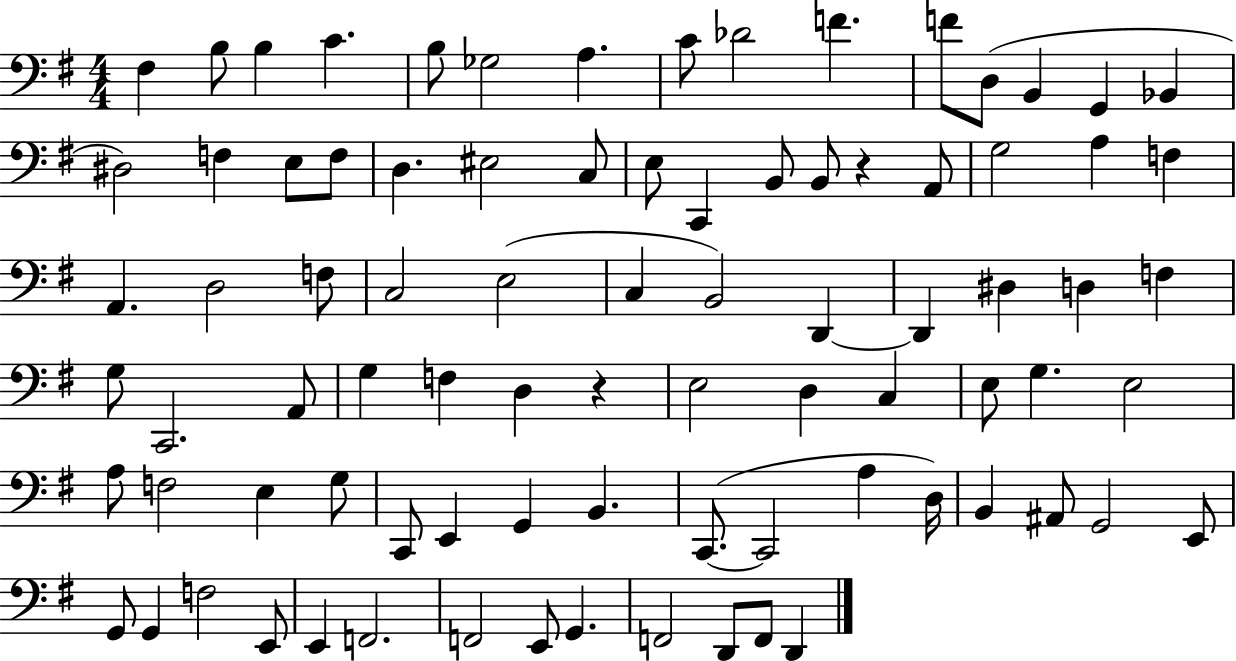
{
  \clef bass
  \numericTimeSignature
  \time 4/4
  \key g \major
  fis4 b8 b4 c'4. | b8 ges2 a4. | c'8 des'2 f'4. | f'8 d8( b,4 g,4 bes,4 | \break dis2) f4 e8 f8 | d4. eis2 c8 | e8 c,4 b,8 b,8 r4 a,8 | g2 a4 f4 | \break a,4. d2 f8 | c2 e2( | c4 b,2) d,4~ | d,4 dis4 d4 f4 | \break g8 c,2. a,8 | g4 f4 d4 r4 | e2 d4 c4 | e8 g4. e2 | \break a8 f2 e4 g8 | c,8 e,4 g,4 b,4. | c,8.~( c,2 a4 d16) | b,4 ais,8 g,2 e,8 | \break g,8 g,4 f2 e,8 | e,4 f,2. | f,2 e,8 g,4. | f,2 d,8 f,8 d,4 | \break \bar "|."
}